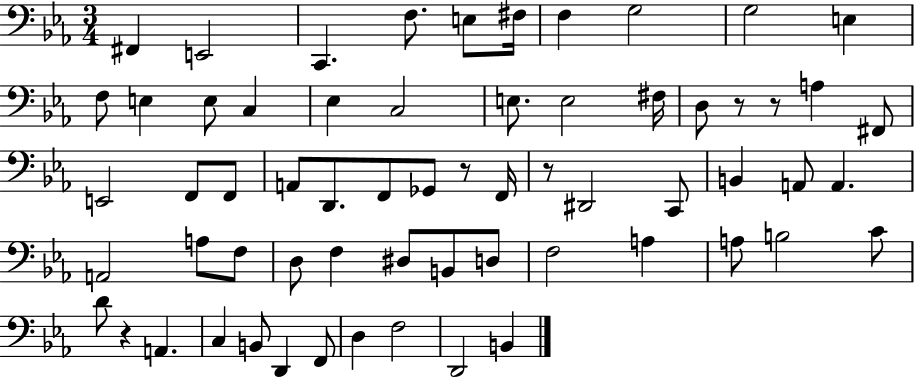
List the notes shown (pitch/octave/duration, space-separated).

F#2/q E2/h C2/q. F3/e. E3/e F#3/s F3/q G3/h G3/h E3/q F3/e E3/q E3/e C3/q Eb3/q C3/h E3/e. E3/h F#3/s D3/e R/e R/e A3/q F#2/e E2/h F2/e F2/e A2/e D2/e. F2/e Gb2/e R/e F2/s R/e D#2/h C2/e B2/q A2/e A2/q. A2/h A3/e F3/e D3/e F3/q D#3/e B2/e D3/e F3/h A3/q A3/e B3/h C4/e D4/e R/q A2/q. C3/q B2/e D2/q F2/e D3/q F3/h D2/h B2/q